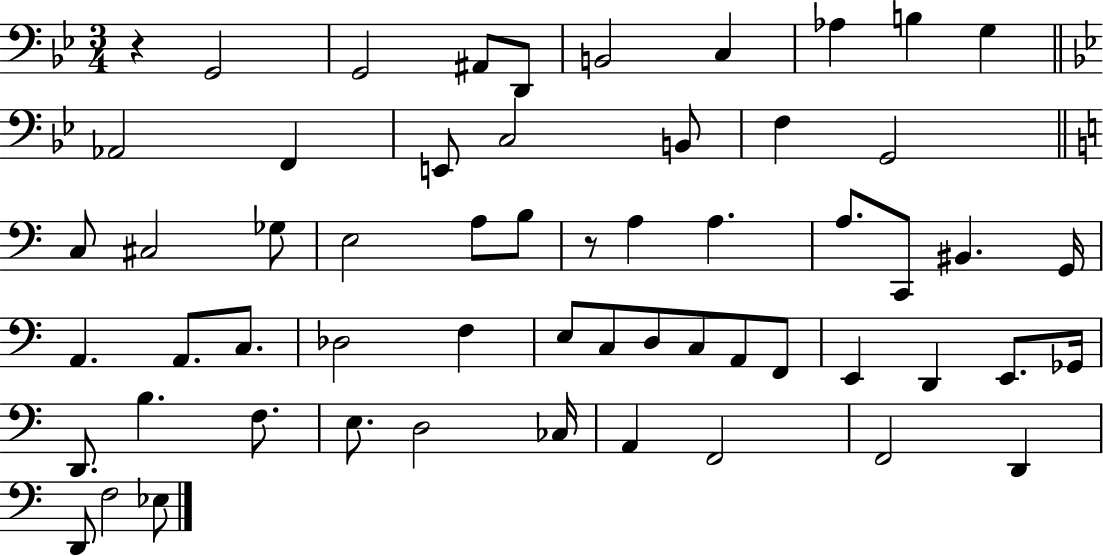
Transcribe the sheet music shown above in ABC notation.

X:1
T:
M:3/4
L:1/8
K:Bb clef=bass
z2 G,,4 | G,,4 ^A,, D,, | =B,,4 C,2 | _A,2 =B,2 G,2 ||
K:Gm clef=bass
_A,,4 F,,2 | =E,, C,4 =B,, | F,2 G,,4 ||
K:Am clef=bass
C, ^C,4 _G, | E,4 A, B, | z A,2 A,3 | A,3/2 C,, ^B,,3 G,,/2 |
A,,3 A,,3/2 C,3/2 | _D,4 F,2 | E, C, D, C, A,, F,, | E,,2 D,,2 E,,3/2 _G,,/2 |
D,,3/2 B,3 F,3/2 | E,3/2 D,4 _C,/2 | A,,2 F,,4 | F,,4 D,,2 |
D,, F,4 _E, |]